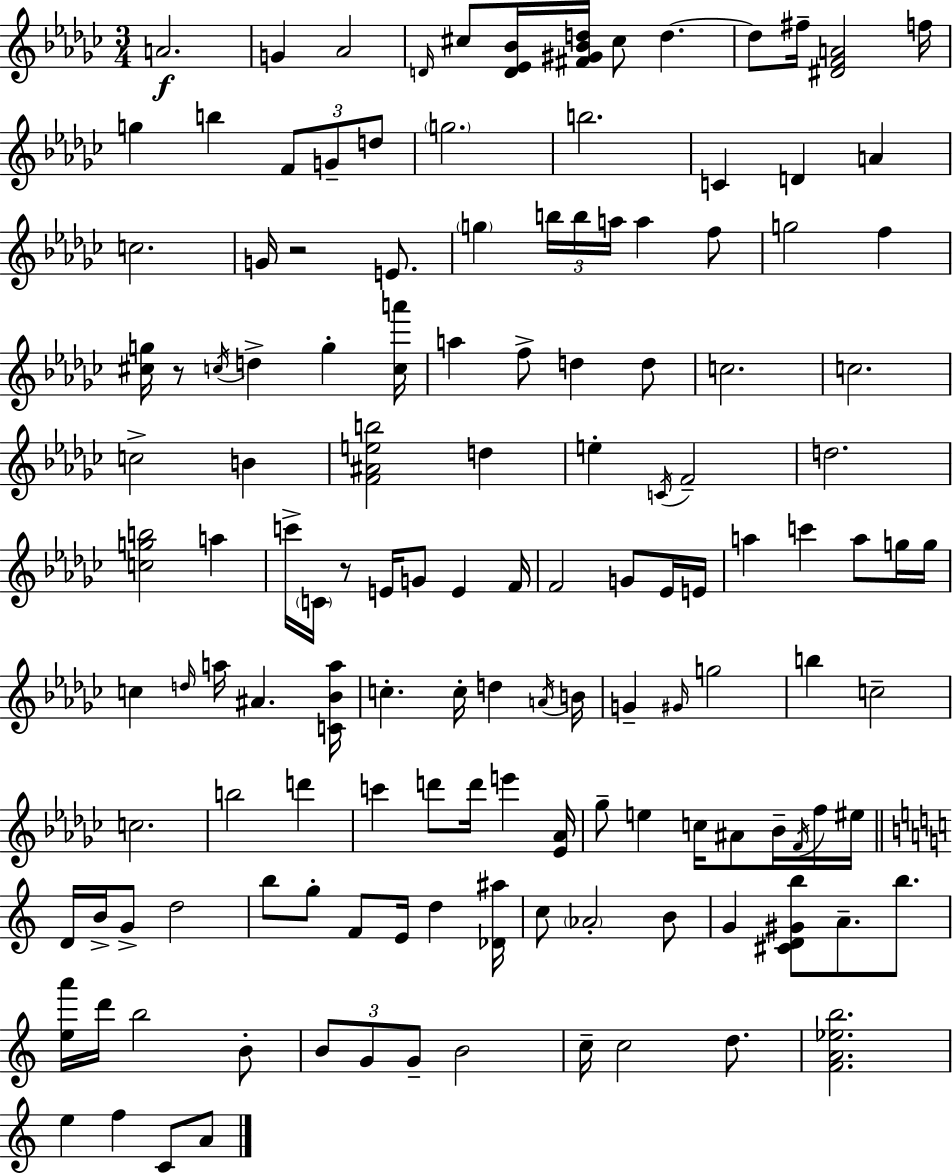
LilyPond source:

{
  \clef treble
  \numericTimeSignature
  \time 3/4
  \key ees \minor
  a'2.\f | g'4 aes'2 | \grace { d'16 } cis''8 <d' ees' bes'>16 <fis' gis' bes' d''>16 cis''8 d''4.~ | d''8 fis''16-- <dis' f' a'>2 f''16 | \break g''4 b''4 \tuplet 3/2 { f'8 g'8-- d''8 } | \parenthesize g''2. | b''2. | c'4 d'4 a'4 | \break c''2. | g'16 r2 e'8. | \parenthesize g''4 \tuplet 3/2 { b''16 b''16 a''16 } a''4 f''8 | g''2 f''4 | \break <cis'' g''>16 r8 \acciaccatura { c''16 } d''4-> g''4-. <c'' a'''>16 | a''4 f''8-> d''4 d''8 | c''2. | c''2. | \break c''2-> b'4 | <f' ais' e'' b''>2 d''4 | e''4-. \acciaccatura { c'16 } f'2-- | d''2. | \break <c'' g'' b''>2 a''4 | c'''16-> \parenthesize c'16 r8 e'16 g'8 e'4 f'16 | f'2 g'8 ees'16 e'16 | a''4 c'''4 a''8 g''16 g''16 | \break c''4 \grace { d''16 } a''16 ais'4. <c' bes' a''>16 | c''4.-. c''16-. d''4 \acciaccatura { a'16 } b'16 | g'4-- \grace { gis'16 } g''2 | b''4 c''2-- | \break c''2. | b''2 d'''4 | c'''4 d'''8 d'''16 e'''4 <ees' aes'>16 | ges''8-- e''4 c''16 ais'8 bes'16-- \acciaccatura { f'16 } f''16 eis''16 | \break \bar "||" \break \key c \major d'16 b'16-> g'8-> d''2 | b''8 g''8-. f'8 e'16 d''4 <des' ais''>16 | c''8 \parenthesize aes'2-. b'8 | g'4 <cis' d' gis' b''>8 a'8.-- b''8. | \break <e'' a'''>16 d'''16 b''2 b'8-. | \tuplet 3/2 { b'8 g'8 g'8-- } b'2 | c''16-- c''2 d''8. | <f' a' ees'' b''>2. | \break e''4 f''4 c'8 a'8 | \bar "|."
}